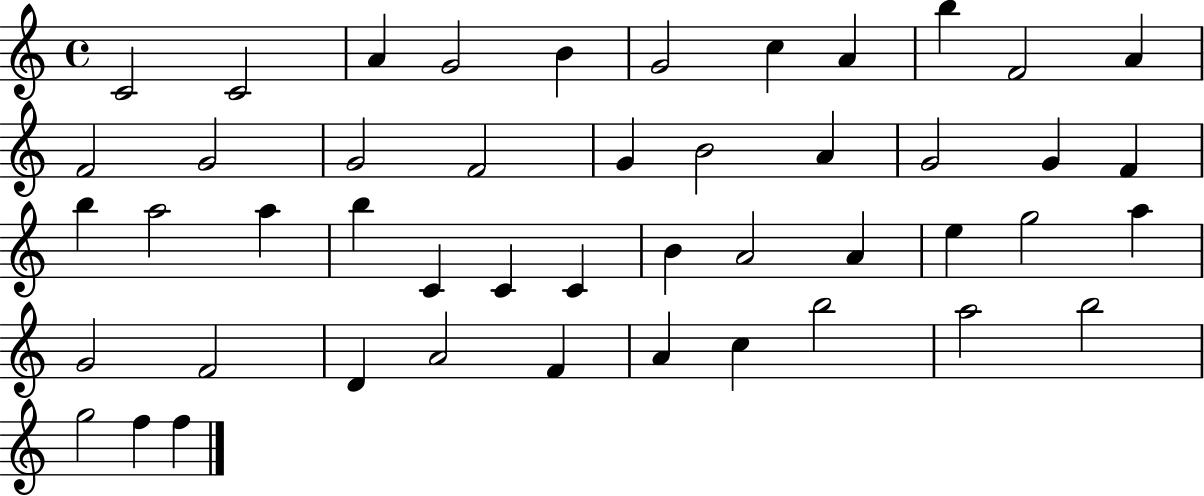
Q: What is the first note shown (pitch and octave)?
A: C4